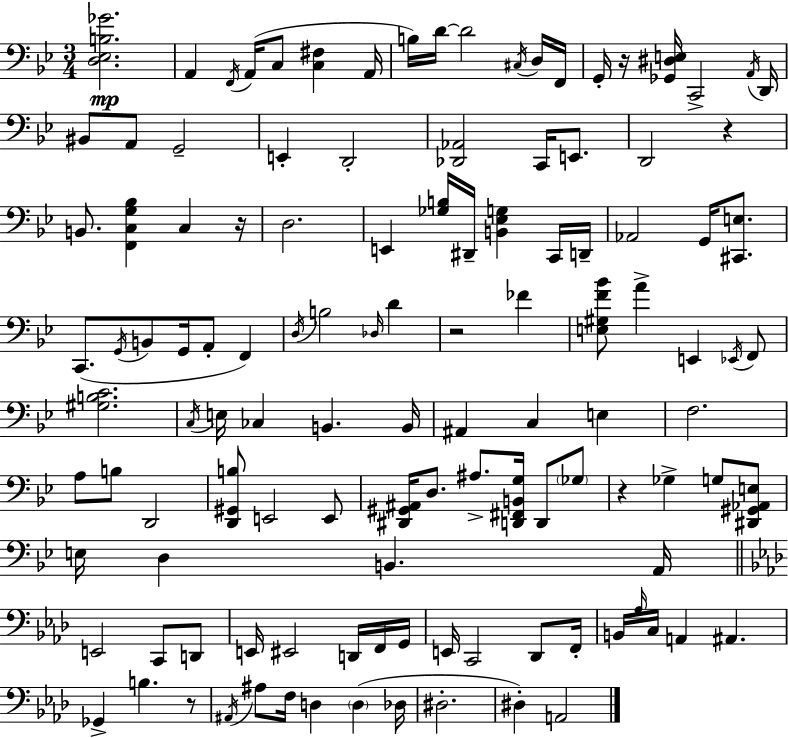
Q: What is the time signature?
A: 3/4